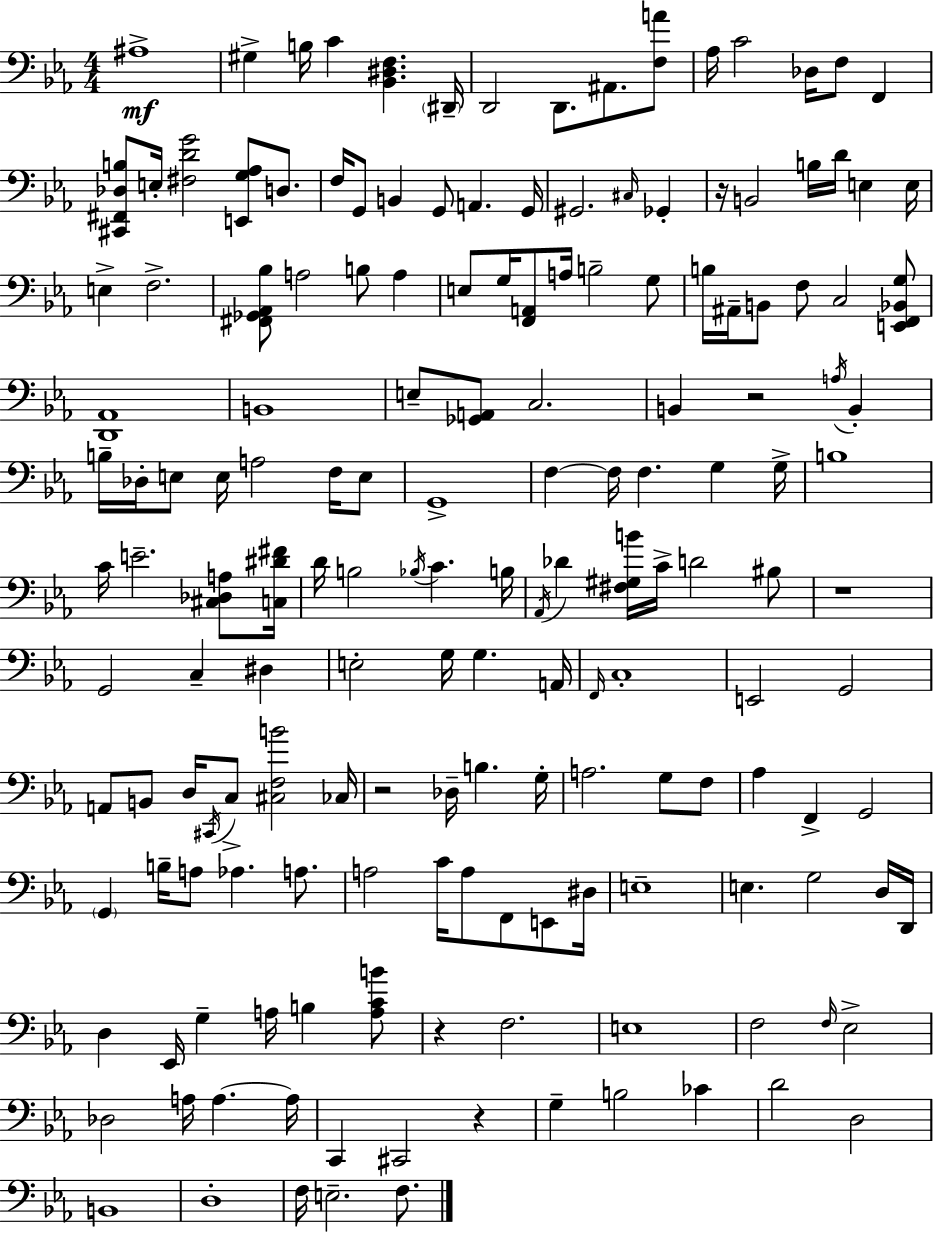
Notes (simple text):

A#3/w G#3/q B3/s C4/q [Bb2,D#3,F3]/q. D#2/s D2/h D2/e. A#2/e. [F3,A4]/e Ab3/s C4/h Db3/s F3/e F2/q [C#2,F#2,Db3,B3]/e E3/s [F#3,D4,G4]/h [E2,G3,Ab3]/e D3/e. F3/s G2/e B2/q G2/e A2/q. G2/s G#2/h. {C#3/s} Gb2/q R/s B2/h B3/s D4/s E3/q E3/s E3/q F3/h. [F#2,Gb2,Ab2,Bb3]/e A3/h B3/e A3/q E3/e G3/s [F2,A2]/e A3/s B3/h G3/e B3/s A#2/s B2/e F3/e C3/h [E2,F2,Bb2,G3]/e [D2,Ab2]/w B2/w E3/e [Gb2,A2]/e C3/h. B2/q R/h {A3/s} B2/q B3/s Db3/s E3/e E3/s A3/h F3/s E3/e G2/w F3/q F3/s F3/q. G3/q G3/s B3/w C4/s E4/h. [C#3,Db3,A3]/e [C3,D#4,F#4]/s D4/s B3/h {Bb3/s} C4/q. B3/s {Ab2/s} Db4/q [F#3,G#3,B4]/s C4/s D4/h B#3/e R/w G2/h C3/q D#3/q E3/h G3/s G3/q. A2/s {F2/s} C3/w E2/h G2/h A2/e B2/e D3/s {C#2/s} C3/e [C#3,F3,B4]/h Cb3/s R/h Db3/s B3/q. G3/s A3/h. G3/e F3/e Ab3/q F2/q G2/h G2/q B3/s A3/e Ab3/q. A3/e. A3/h C4/s A3/e F2/e E2/e D#3/s E3/w E3/q. G3/h D3/s D2/s D3/q Eb2/s G3/q A3/s B3/q [A3,C4,B4]/e R/q F3/h. E3/w F3/h {F3/s} Eb3/h Db3/h A3/s A3/q. A3/s C2/q C#2/h R/q G3/q B3/h Cb4/q D4/h D3/h B2/w D3/w F3/s E3/h. F3/e.